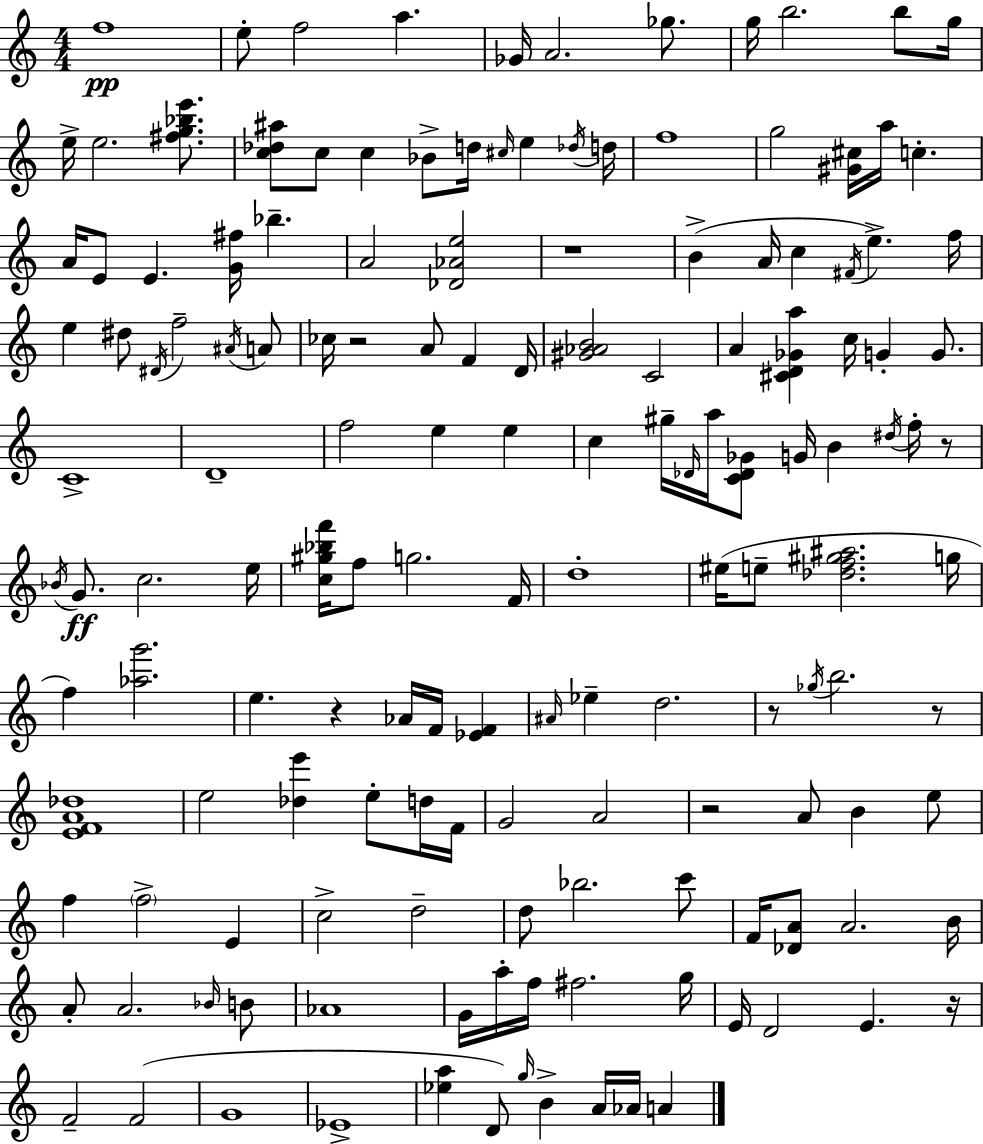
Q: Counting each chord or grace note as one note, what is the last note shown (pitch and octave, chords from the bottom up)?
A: A4